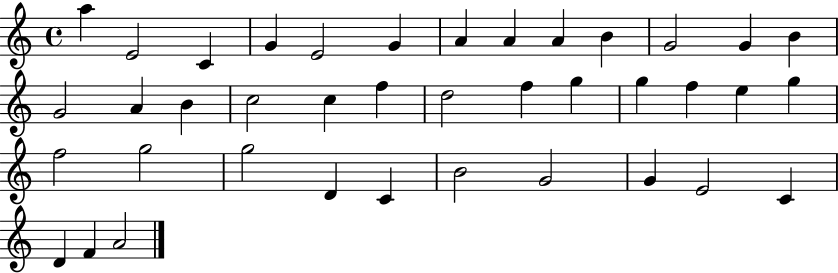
A5/q E4/h C4/q G4/q E4/h G4/q A4/q A4/q A4/q B4/q G4/h G4/q B4/q G4/h A4/q B4/q C5/h C5/q F5/q D5/h F5/q G5/q G5/q F5/q E5/q G5/q F5/h G5/h G5/h D4/q C4/q B4/h G4/h G4/q E4/h C4/q D4/q F4/q A4/h